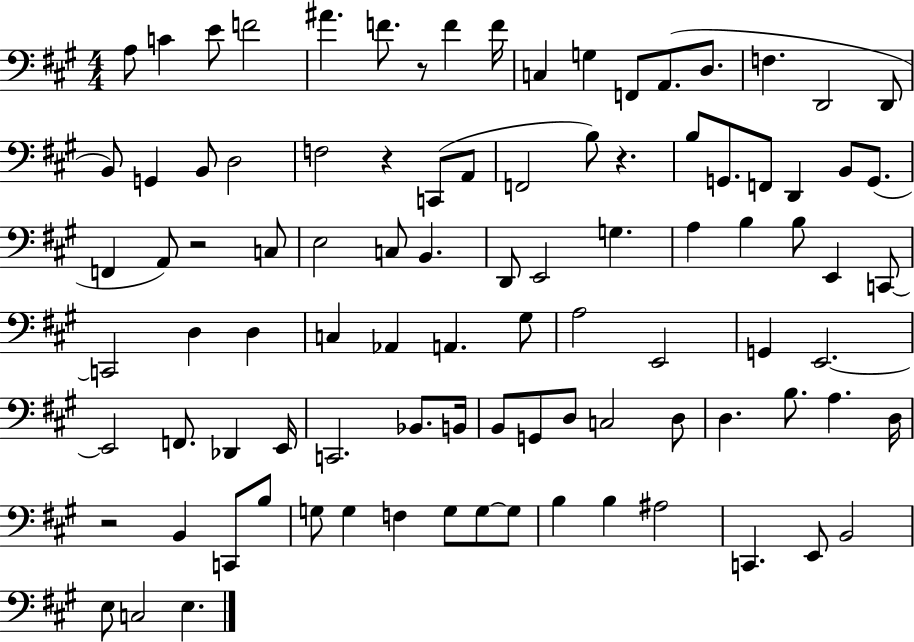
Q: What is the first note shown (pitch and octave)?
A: A3